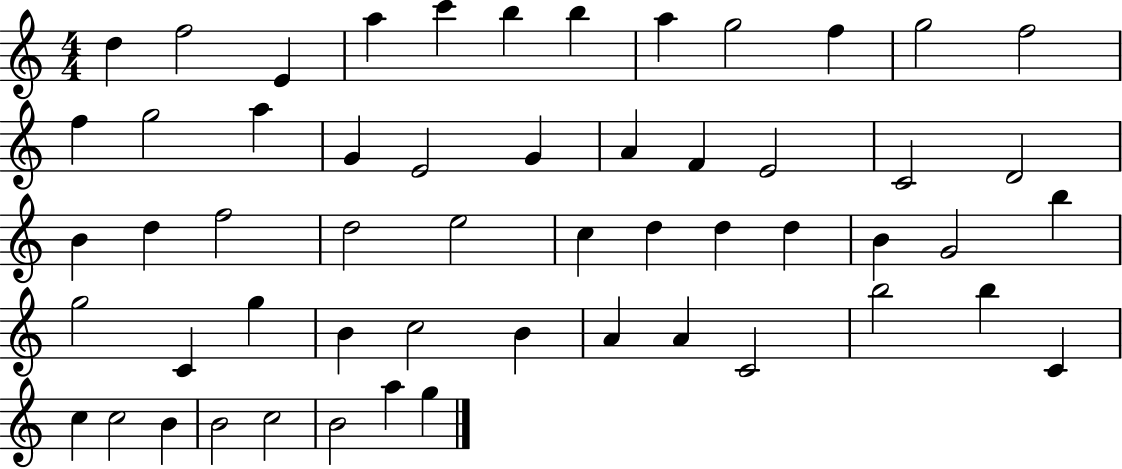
{
  \clef treble
  \numericTimeSignature
  \time 4/4
  \key c \major
  d''4 f''2 e'4 | a''4 c'''4 b''4 b''4 | a''4 g''2 f''4 | g''2 f''2 | \break f''4 g''2 a''4 | g'4 e'2 g'4 | a'4 f'4 e'2 | c'2 d'2 | \break b'4 d''4 f''2 | d''2 e''2 | c''4 d''4 d''4 d''4 | b'4 g'2 b''4 | \break g''2 c'4 g''4 | b'4 c''2 b'4 | a'4 a'4 c'2 | b''2 b''4 c'4 | \break c''4 c''2 b'4 | b'2 c''2 | b'2 a''4 g''4 | \bar "|."
}